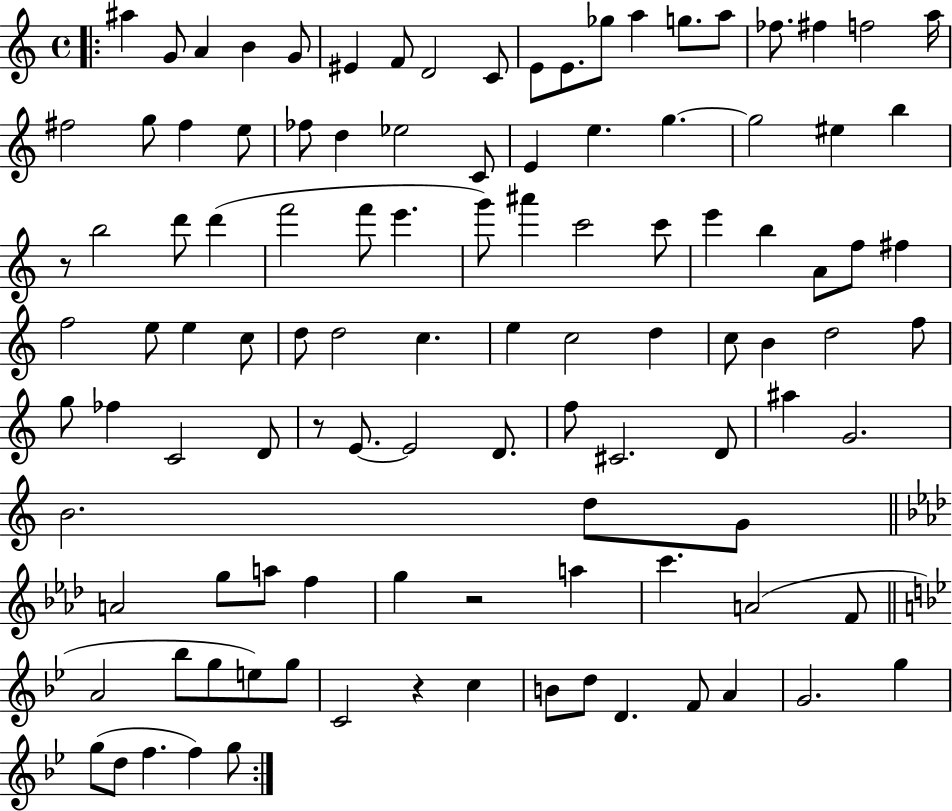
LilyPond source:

{
  \clef treble
  \time 4/4
  \defaultTimeSignature
  \key c \major
  \repeat volta 2 { \bar ".|:" ais''4 g'8 a'4 b'4 g'8 | eis'4 f'8 d'2 c'8 | e'8 e'8. ges''8 a''4 g''8. a''8 | fes''8. fis''4 f''2 a''16 | \break fis''2 g''8 fis''4 e''8 | fes''8 d''4 ees''2 c'8 | e'4 e''4. g''4.~ | g''2 eis''4 b''4 | \break r8 b''2 d'''8 d'''4( | f'''2 f'''8 e'''4. | g'''8) ais'''4 c'''2 c'''8 | e'''4 b''4 a'8 f''8 fis''4 | \break f''2 e''8 e''4 c''8 | d''8 d''2 c''4. | e''4 c''2 d''4 | c''8 b'4 d''2 f''8 | \break g''8 fes''4 c'2 d'8 | r8 e'8.~ e'2 d'8. | f''8 cis'2. d'8 | ais''4 g'2. | \break b'2. d''8 g'8 | \bar "||" \break \key aes \major a'2 g''8 a''8 f''4 | g''4 r2 a''4 | c'''4. a'2( f'8 | \bar "||" \break \key bes \major a'2 bes''8 g''8 e''8) g''8 | c'2 r4 c''4 | b'8 d''8 d'4. f'8 a'4 | g'2. g''4 | \break g''8( d''8 f''4. f''4) g''8 | }
}